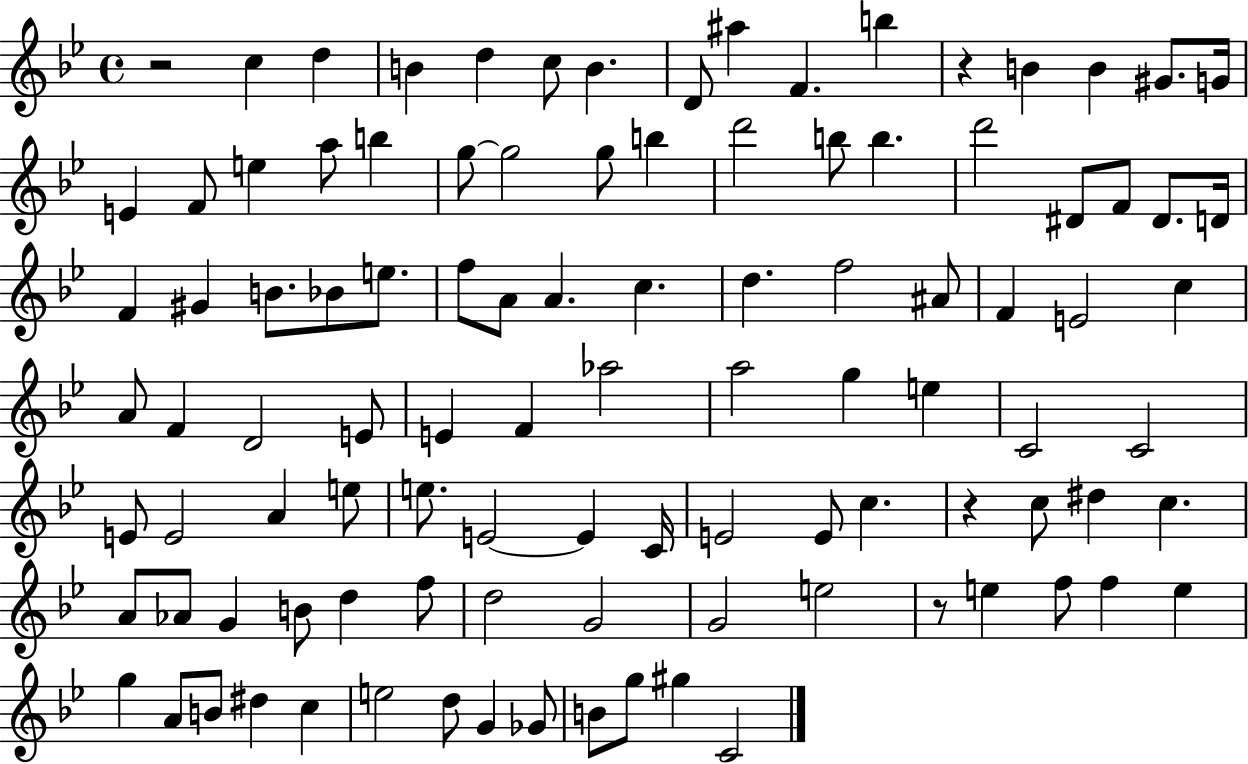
X:1
T:
M:C
L:1/8
K:Bb
z4 c2 d2 | =B2 d2 c =B3 | D ^a2 F3 =b2 | z2 =B2 =B2 ^G3/2 =G/2 |
=E2 F =e2 a =b2 | g- g4 g =b2 | d'4 =b =b3 | d'4 ^D F ^D3/2 =D/2 |
F2 ^G2 =B3/2 _B =e3/2 | f A A3 c3 | d3 f4 ^A | F2 =E4 c2 |
A F2 D4 =E | =E2 F2 _a4 | a4 g2 =e2 | C4 C4 |
=E =E4 A2 =e | =e3/2 =E4- =E2 C/2 | =E4 =E c3 | z2 c ^d2 c3 |
A _A G2 =B d2 f | d4 G4 | G4 =e4 | z =e2 f f2 =e2 |
g2 A =B ^d2 c2 | =e4 d G2 _G | =B g ^g2 C4 |]